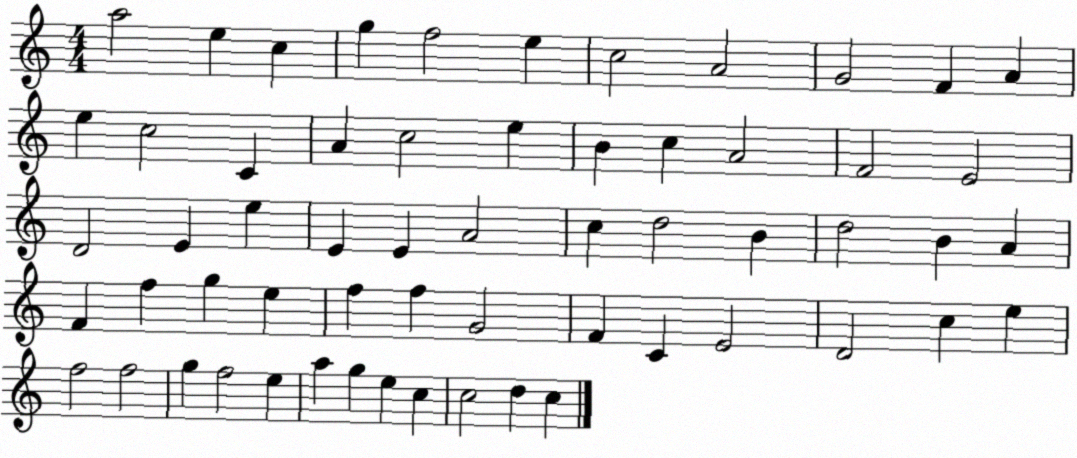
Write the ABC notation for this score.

X:1
T:
M:4/4
L:1/8
K:C
a4 e2 c2 | g2 f4 e2 | c4 A4 | G4 F2 A2 |
e2 c4 C2 | A2 c4 e2 | B2 c2 A4 | F4 E4 |
D4 E2 e2 | E2 E2 A4 | c2 d4 B2 | d4 B2 A2 |
F2 f2 g2 e2 | f2 f2 G4 | F2 C2 E4 | D4 c2 e2 |
f4 f4 | g2 f4 e2 | a2 g2 e2 c2 | c4 d2 c2 |]